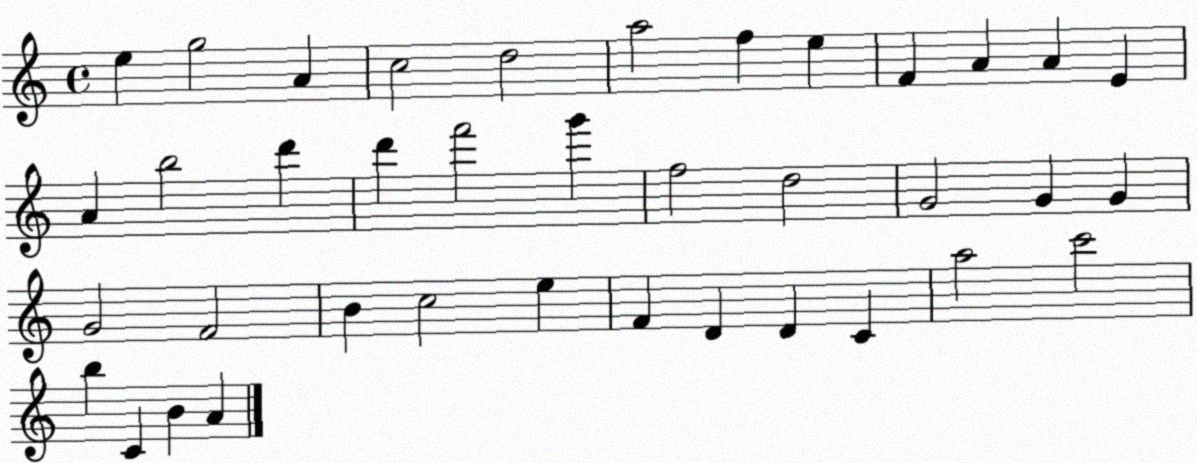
X:1
T:
M:C
L:1/8
K:C
e2 g4 A2 | c4 d4 | a4 f2 e2 | F2 A2 A2 E2 |
A2 b4 d'2 | d'2 f'4 g'2 | f4 d4 | G4 G2 G2 |
G4 F4 | B2 c4 e2 | F2 D2 D2 C2 | a4 c'4 |
b2 C2 B2 A2 |]